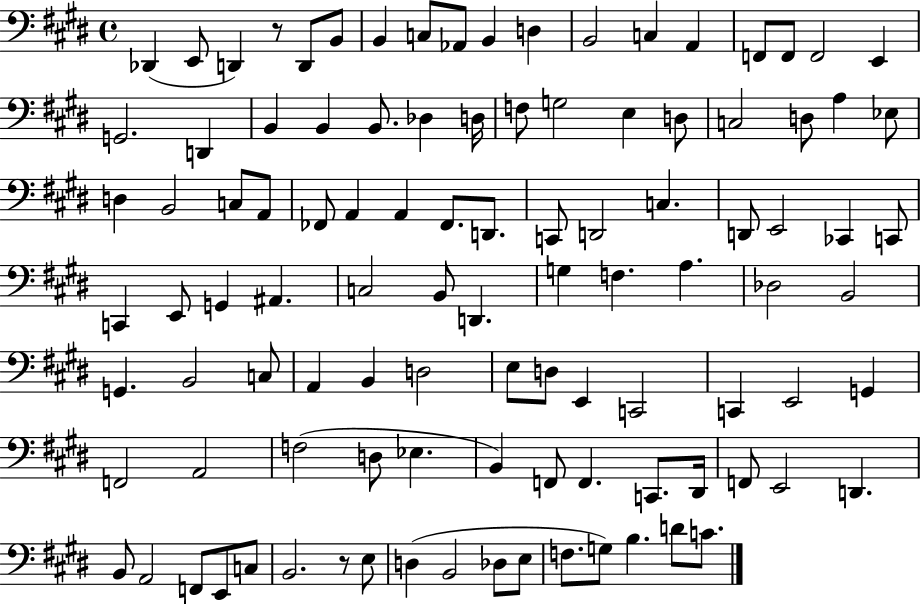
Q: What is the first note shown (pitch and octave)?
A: Db2